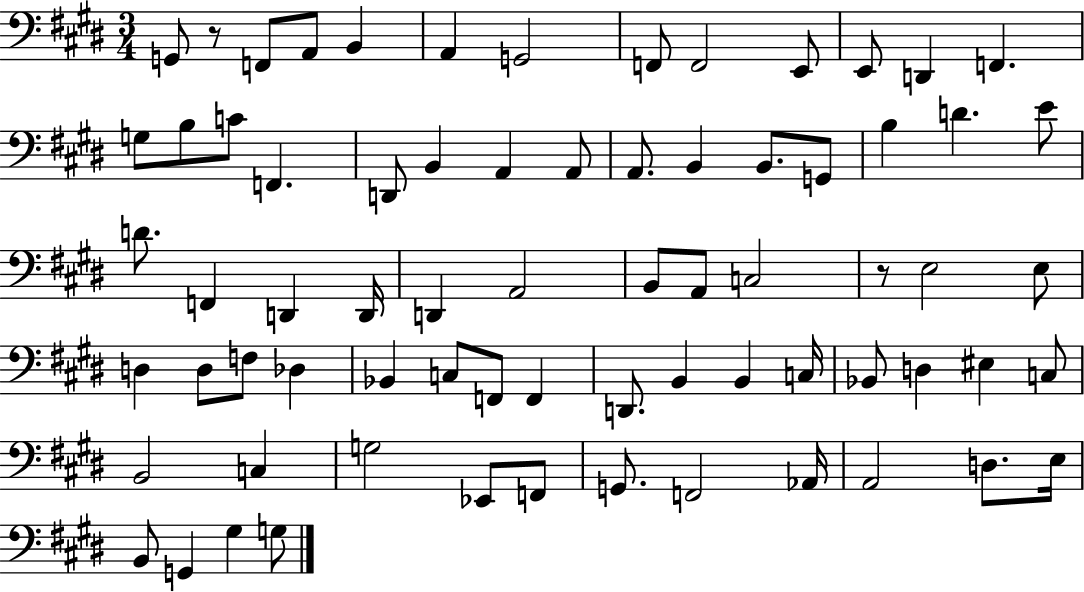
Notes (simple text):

G2/e R/e F2/e A2/e B2/q A2/q G2/h F2/e F2/h E2/e E2/e D2/q F2/q. G3/e B3/e C4/e F2/q. D2/e B2/q A2/q A2/e A2/e. B2/q B2/e. G2/e B3/q D4/q. E4/e D4/e. F2/q D2/q D2/s D2/q A2/h B2/e A2/e C3/h R/e E3/h E3/e D3/q D3/e F3/e Db3/q Bb2/q C3/e F2/e F2/q D2/e. B2/q B2/q C3/s Bb2/e D3/q E#3/q C3/e B2/h C3/q G3/h Eb2/e F2/e G2/e. F2/h Ab2/s A2/h D3/e. E3/s B2/e G2/q G#3/q G3/e